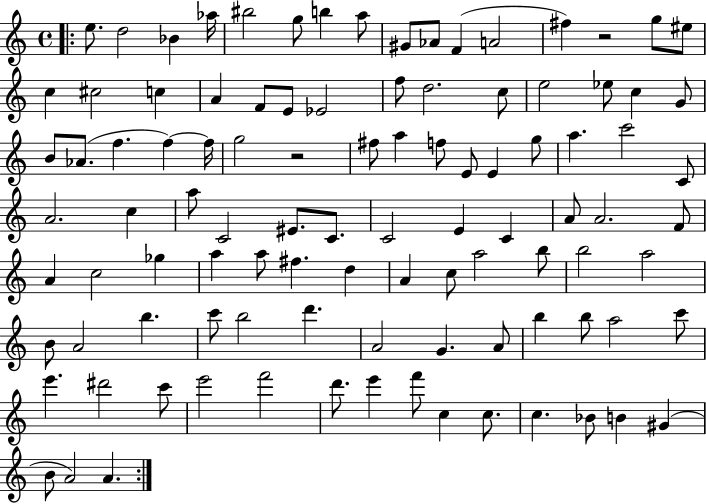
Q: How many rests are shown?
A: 2